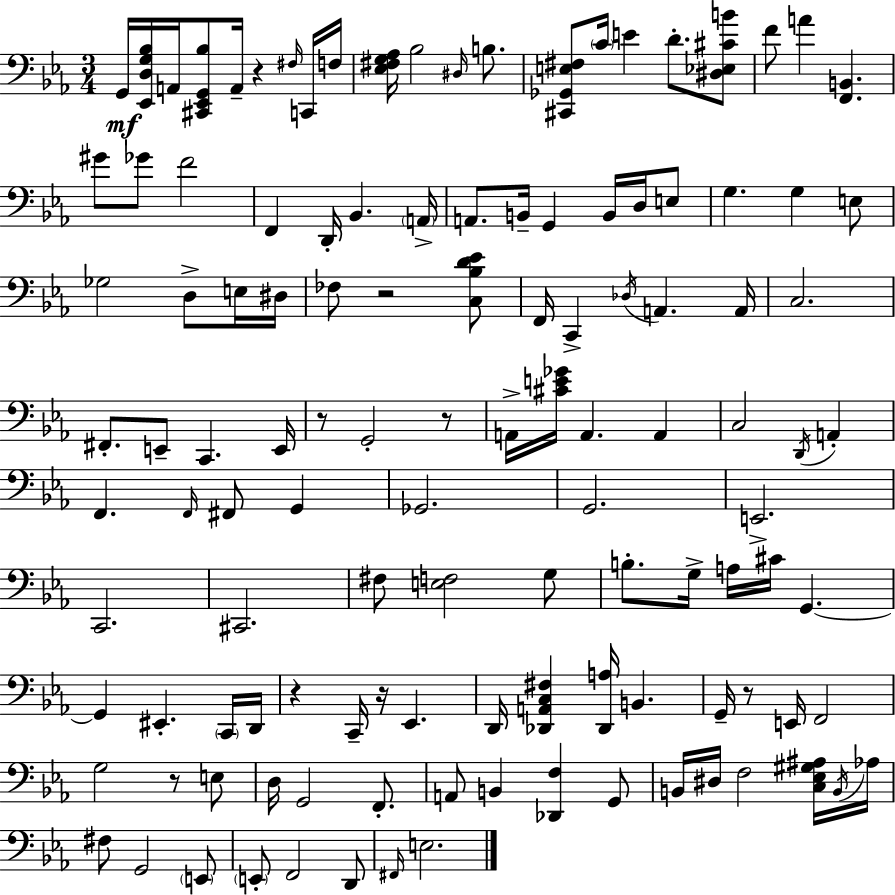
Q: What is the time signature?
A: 3/4